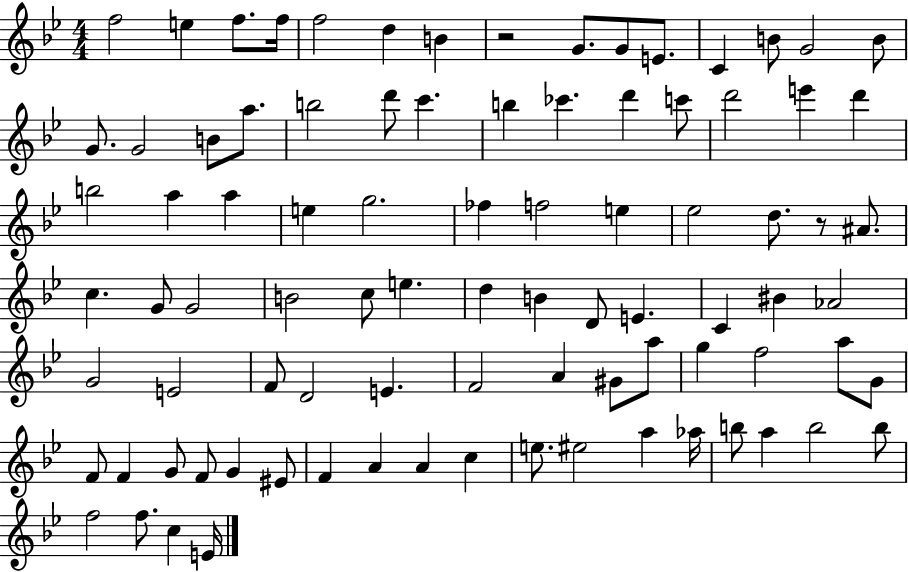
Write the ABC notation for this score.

X:1
T:
M:4/4
L:1/8
K:Bb
f4 =e2 f3/2 f/2 | f4 d2 =B2 | z4 G3/2 G =E3/2 | C2 =B G4 =B |
G3/2 G4 =B a3/2 | =b4 d' c'3 | =b2 _c'3 d'2 =c' | d'4 =e'2 d'2 |
=b4 a2 a2 | =e2 g6 | _f2 =f4 =e2 | e4 d3/2 z ^A3/2 |
c3 G G4 | =B4 c =e3 | d2 =B2 D =E3 | C2 ^B2 _A4 |
G4 =E4 | F D4 =E3 | F4 A2 ^G a | g2 f4 a G |
F F2 G F G2 ^E | F2 A2 A2 c2 | =e3/2 ^e4 a2 _a/2 | =b a2 =b4 =b |
f4 f3/2 c2 =E/2 |]